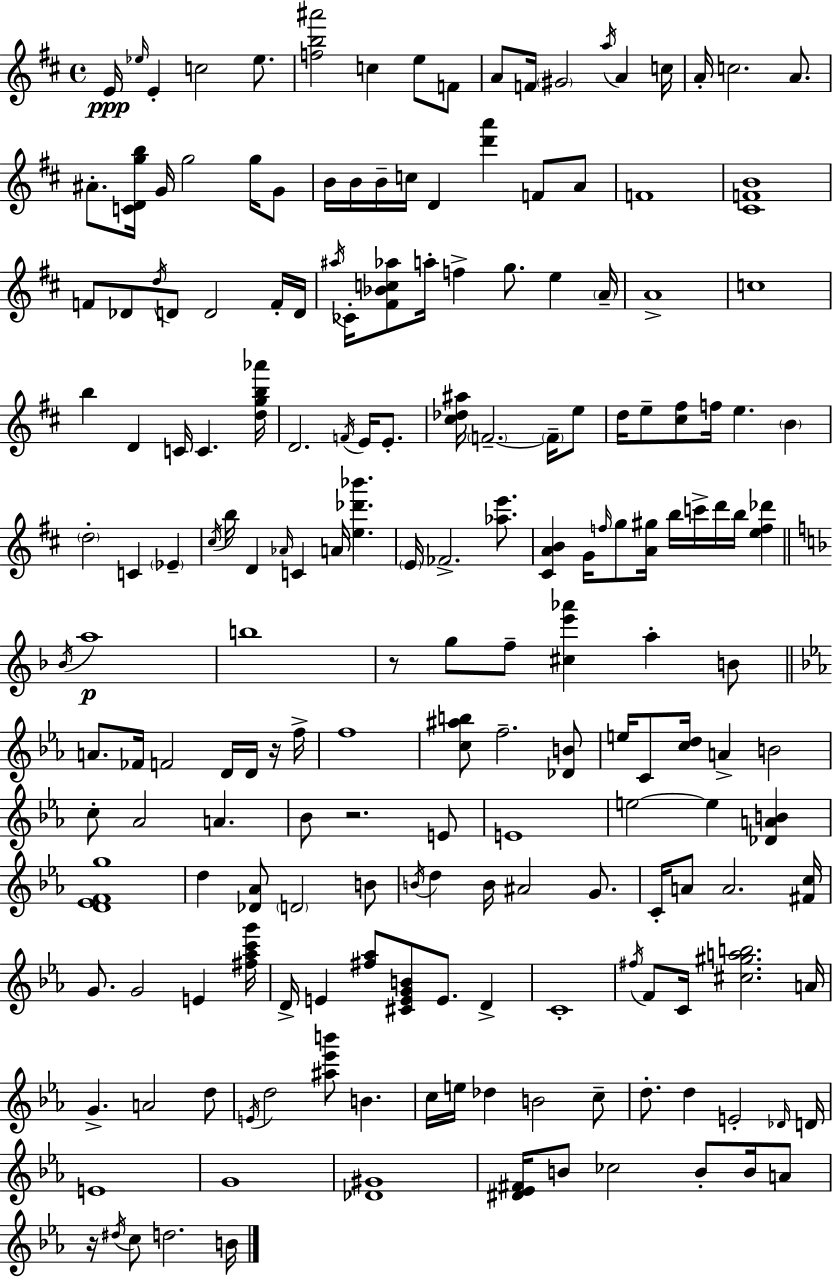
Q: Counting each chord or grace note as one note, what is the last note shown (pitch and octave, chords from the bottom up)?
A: B4